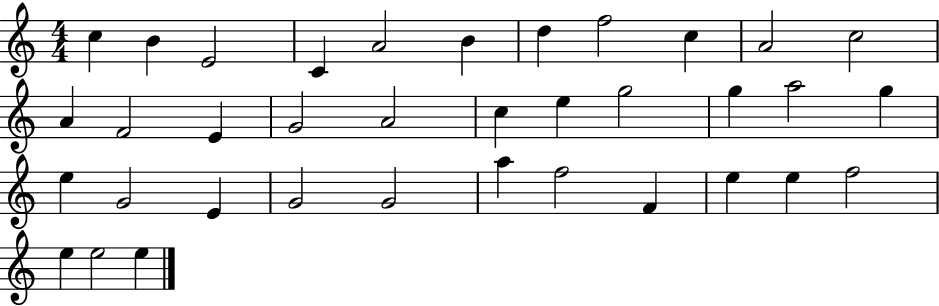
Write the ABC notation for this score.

X:1
T:
M:4/4
L:1/8
K:C
c2 B2 E4 | C2 A4 B2 | d2 f4 c2 | A4 c4 |
A2 F4 E2 | G4 A4 | c2 e2 g4 | g2 a4 g2 |
e2 G4 E2 | G4 G4 | a2 f4 F2 | e2 e2 f4 |
e2 e4 e2 |]